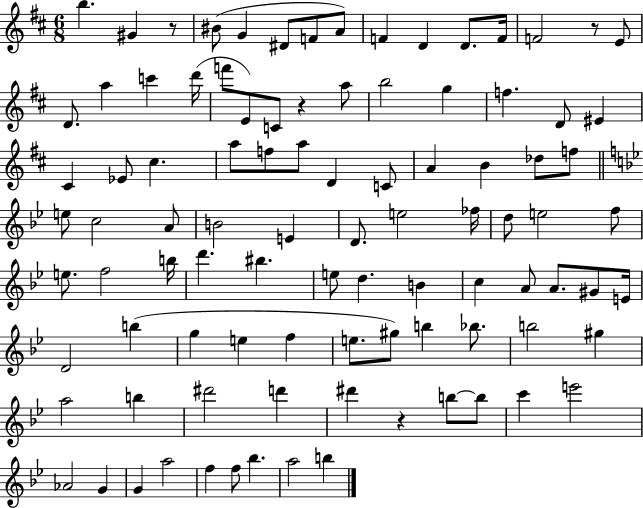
X:1
T:
M:6/8
L:1/8
K:D
b3 ^G2 z | (^B G2 ^D =F A) | =F2 D2 D3/2 =F/2 | =F4 z E |
D3/2 a2 =c'2 (d'/2 | =f' E) =C z2 a | b4 g2 | =f3 D ^E2 |
C2 _E c3 | a =f a D2 =C | A2 B2 _d =f ||
K:Bb
=e c4 A | =B4 =E2 | D3/2 =e4 _f/2 | d =e4 f |
=e3/2 f4 =b/2 | d'3 ^b3 | =e d3 =B2 | c2 A A3/2 ^G =E/2 |
D4 (=b2 | g2 =e2 f2 | =e3/2 ^g) =b2 _b3/2 | =b4 ^g2 |
a4 =b2 | ^d'4 =d'2 | ^d'2 z2 =b- =b | c'2 =e'4 |
_A4 G2 | G2 a4 | f2 f b3 | a4 =b2 |]